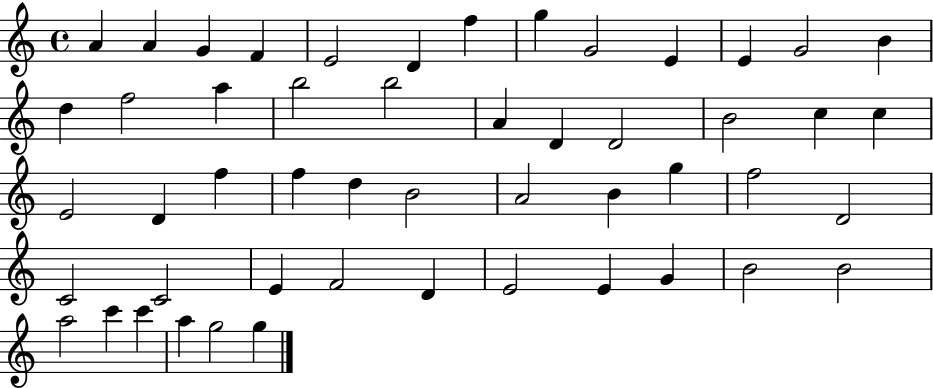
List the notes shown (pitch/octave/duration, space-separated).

A4/q A4/q G4/q F4/q E4/h D4/q F5/q G5/q G4/h E4/q E4/q G4/h B4/q D5/q F5/h A5/q B5/h B5/h A4/q D4/q D4/h B4/h C5/q C5/q E4/h D4/q F5/q F5/q D5/q B4/h A4/h B4/q G5/q F5/h D4/h C4/h C4/h E4/q F4/h D4/q E4/h E4/q G4/q B4/h B4/h A5/h C6/q C6/q A5/q G5/h G5/q